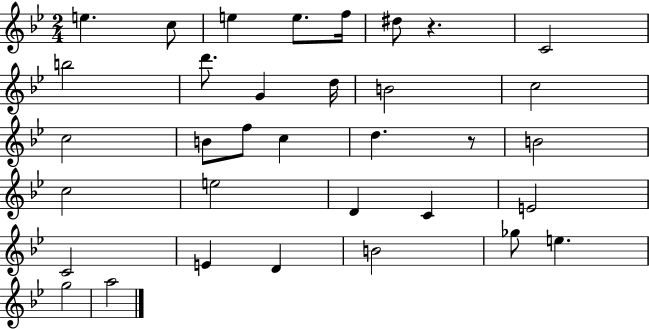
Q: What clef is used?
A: treble